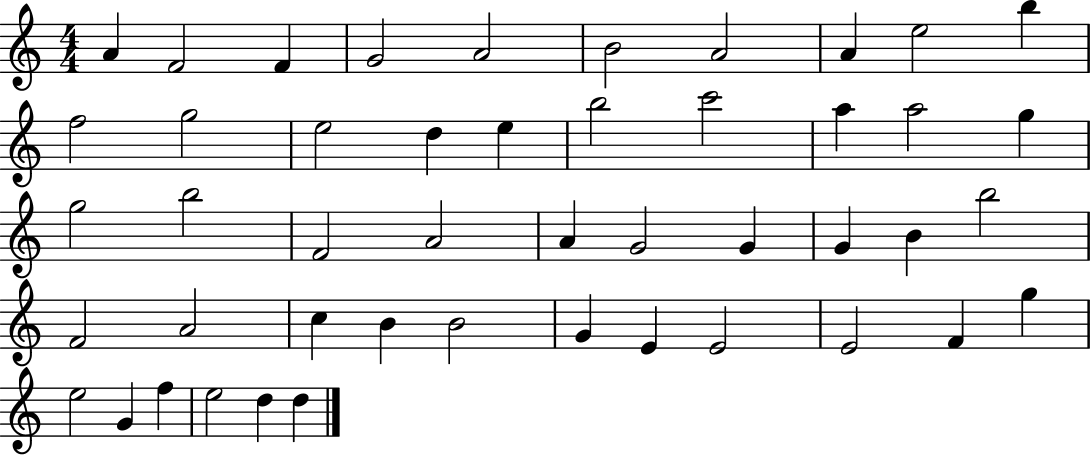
X:1
T:
M:4/4
L:1/8
K:C
A2 F4 F2 | G4 A4 | B4 A4 | A2 e4 b2 |
f4 g4 | e4 d2 e2 | b4 c'4 | a2 a4 g2 |
g4 b4 | F4 A4 | A2 G4 G2 | G2 B2 b4 |
F4 A4 | c2 B2 B4 | G2 E2 E4 | E4 F2 g2 |
e4 G2 f2 | e4 d2 d2 |]